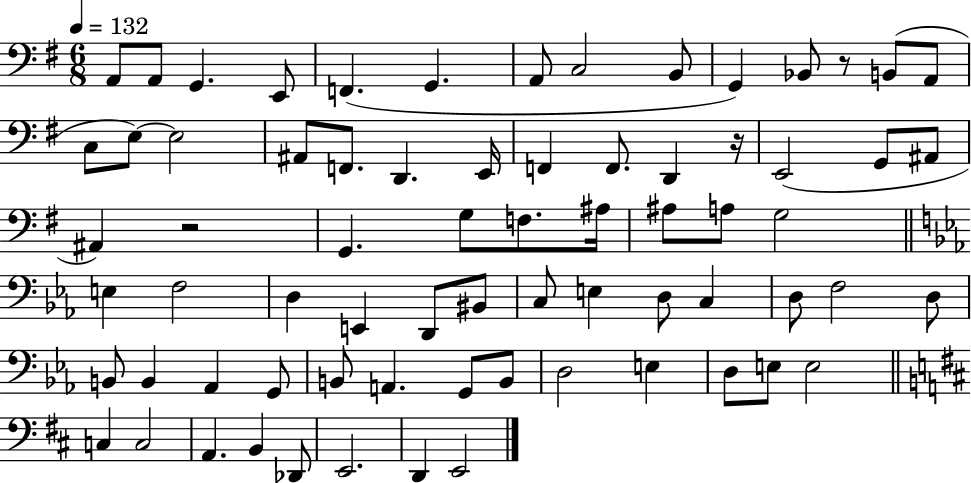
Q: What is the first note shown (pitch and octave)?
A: A2